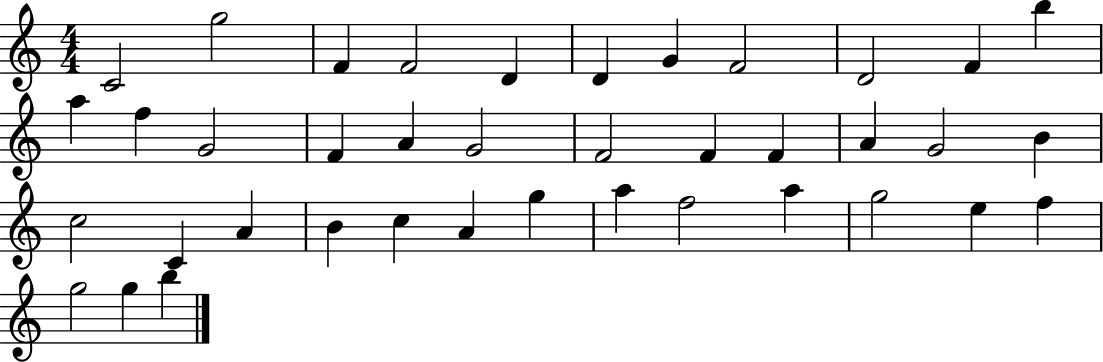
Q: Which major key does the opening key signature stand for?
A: C major